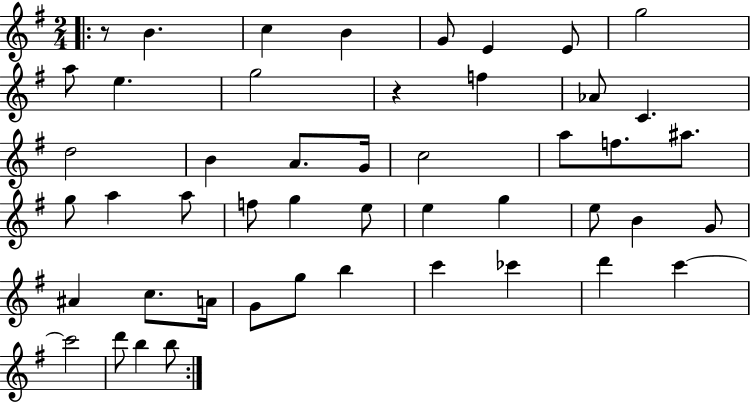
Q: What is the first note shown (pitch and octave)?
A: B4